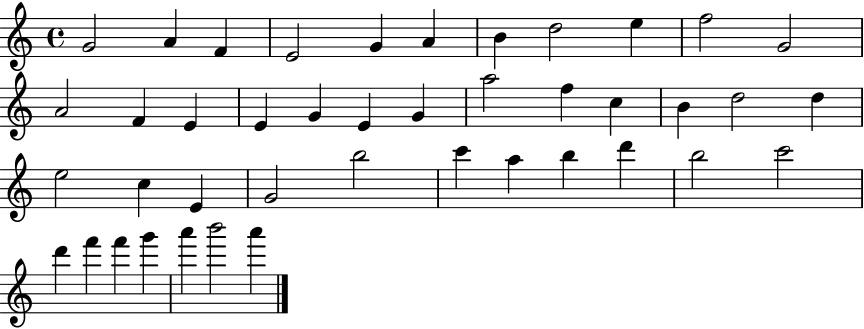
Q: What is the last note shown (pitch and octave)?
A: A6